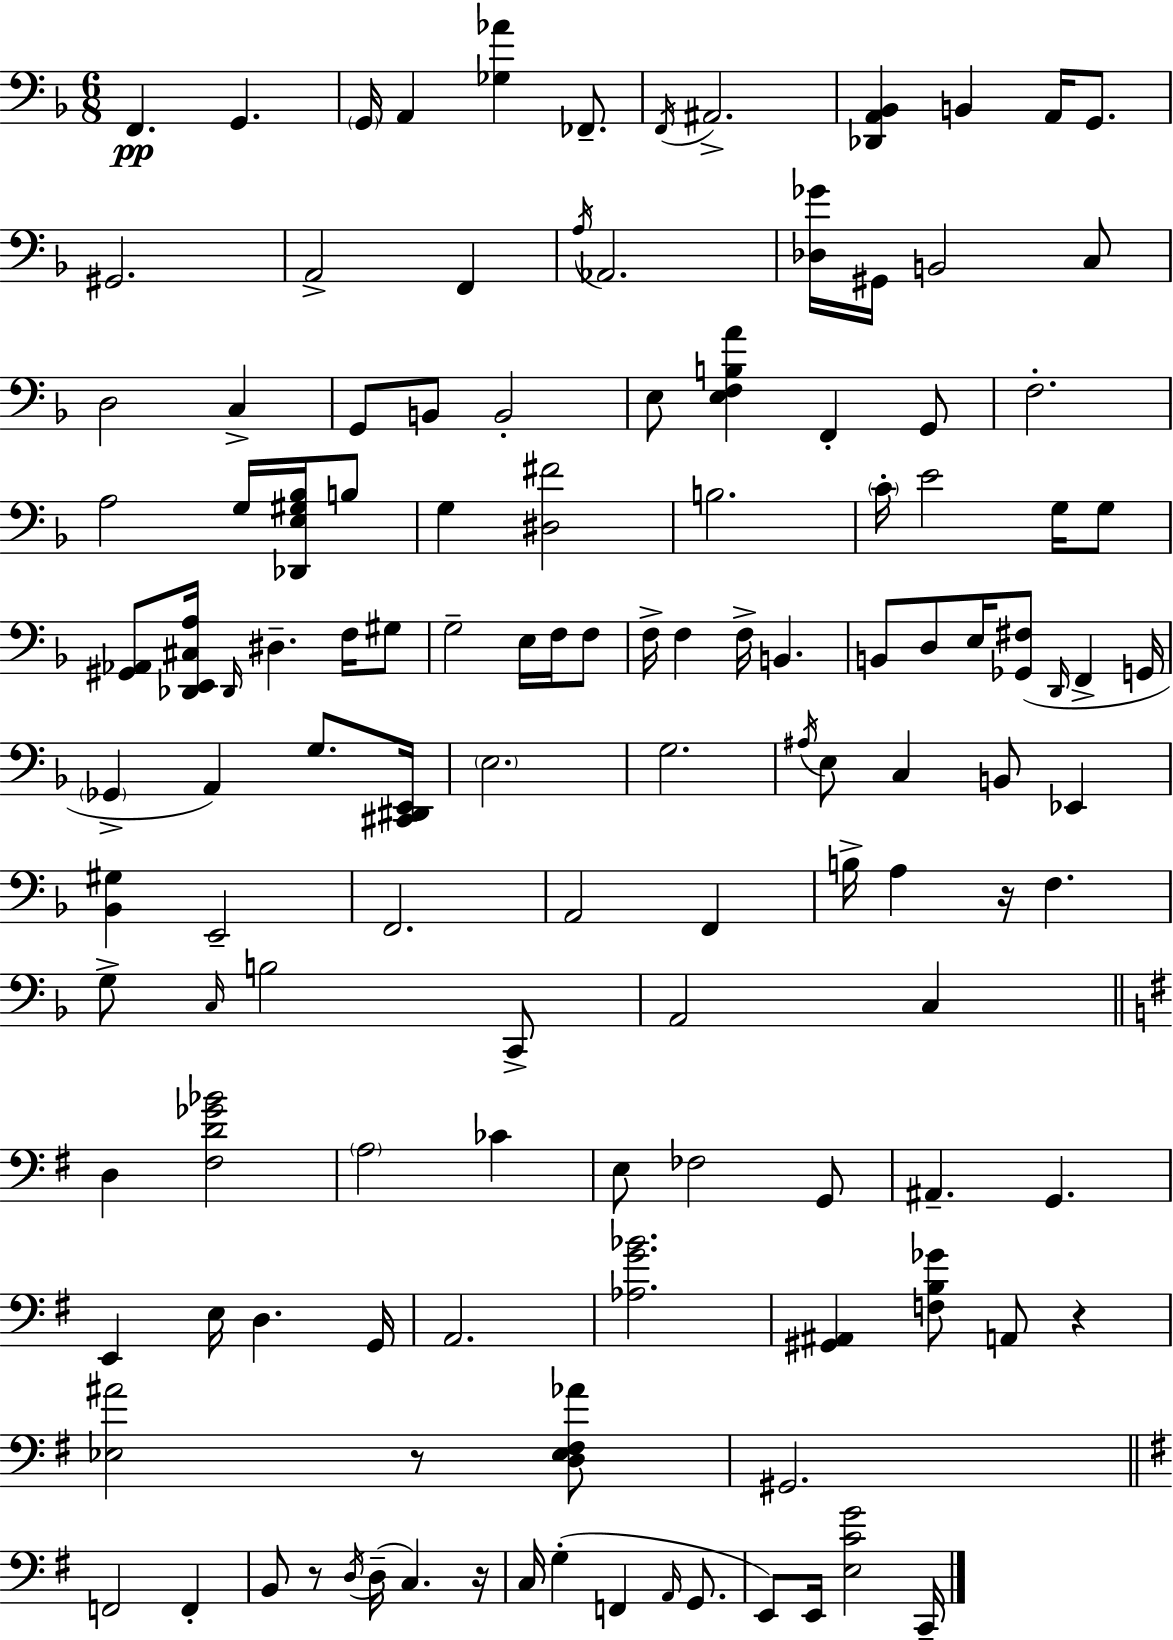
F2/q. G2/q. G2/s A2/q [Gb3,Ab4]/q Fb2/e. {F2/s} A#2/h. [Db2,A2,Bb2]/q B2/q A2/s G2/e. G#2/h. A2/h F2/q {A3/s} Ab2/h. [Db3,Gb4]/s G#2/s B2/h C3/e D3/h C3/q G2/e B2/e B2/h E3/e [E3,F3,B3,A4]/q F2/q G2/e F3/h. A3/h G3/s [Db2,E3,G#3,Bb3]/s B3/e G3/q [D#3,F#4]/h B3/h. C4/s E4/h G3/s G3/e [G#2,Ab2]/e [Db2,E2,C#3,A3]/s {Db2/s} D#3/q. F3/s G#3/e G3/h E3/s F3/s F3/e F3/s F3/q F3/s B2/q. B2/e D3/e E3/s [Gb2,F#3]/e {D2/s} F2/q G2/s Gb2/q A2/q G3/e. [C#2,D#2,E2]/s E3/h. G3/h. {A#3/s} E3/e C3/q B2/e Eb2/q [Bb2,G#3]/q E2/h F2/h. A2/h F2/q B3/s A3/q R/s F3/q. G3/e {C3/s} B3/h C2/e A2/h C3/q D3/q [F#3,D4,Gb4,Bb4]/h A3/h Cb4/q E3/e Fb3/h G2/e A#2/q. G2/q. E2/q E3/s D3/q. G2/s A2/h. [Ab3,G4,Bb4]/h. [G#2,A#2]/q [F3,B3,Gb4]/e A2/e R/q [Eb3,A#4]/h R/e [D3,Eb3,F#3,Ab4]/e G#2/h. F2/h F2/q B2/e R/e {D3/s} D3/s C3/q. R/s C3/s G3/q F2/q {A2/s} G2/e. E2/e E2/s [E3,C4,G4]/h C2/s